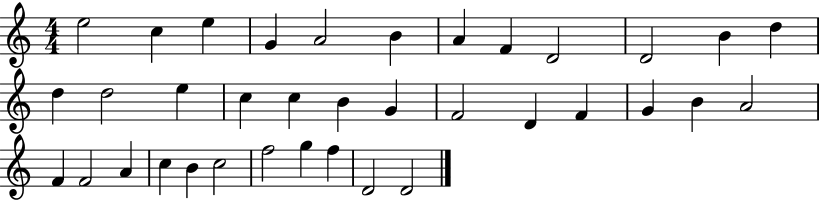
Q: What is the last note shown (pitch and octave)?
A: D4